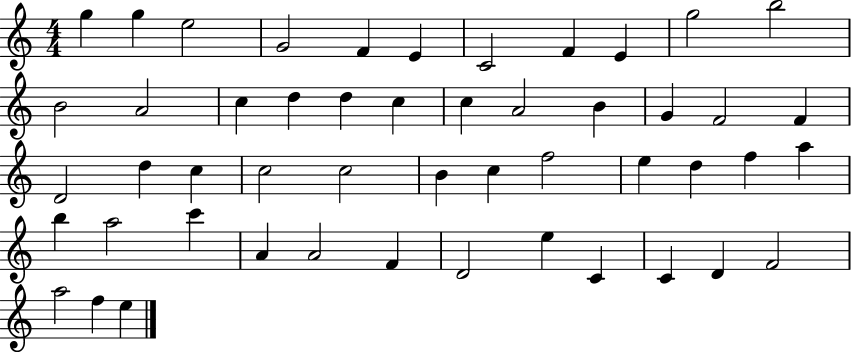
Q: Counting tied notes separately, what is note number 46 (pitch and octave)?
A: D4